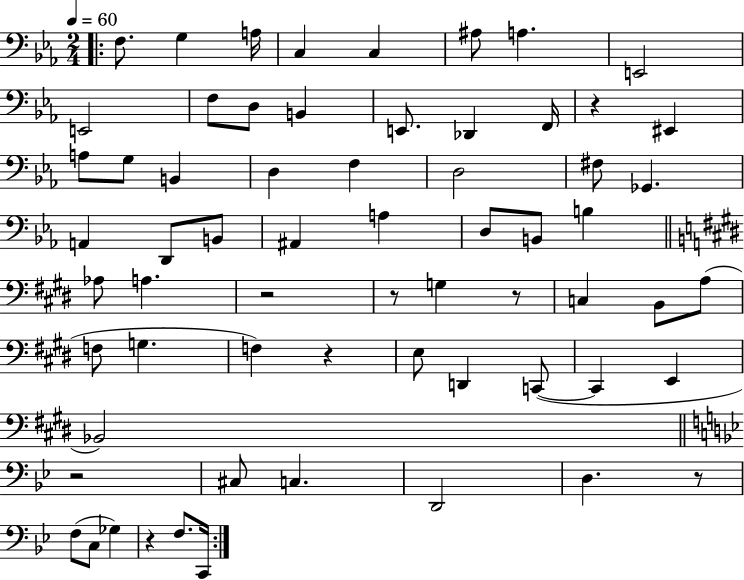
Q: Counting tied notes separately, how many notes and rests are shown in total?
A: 64